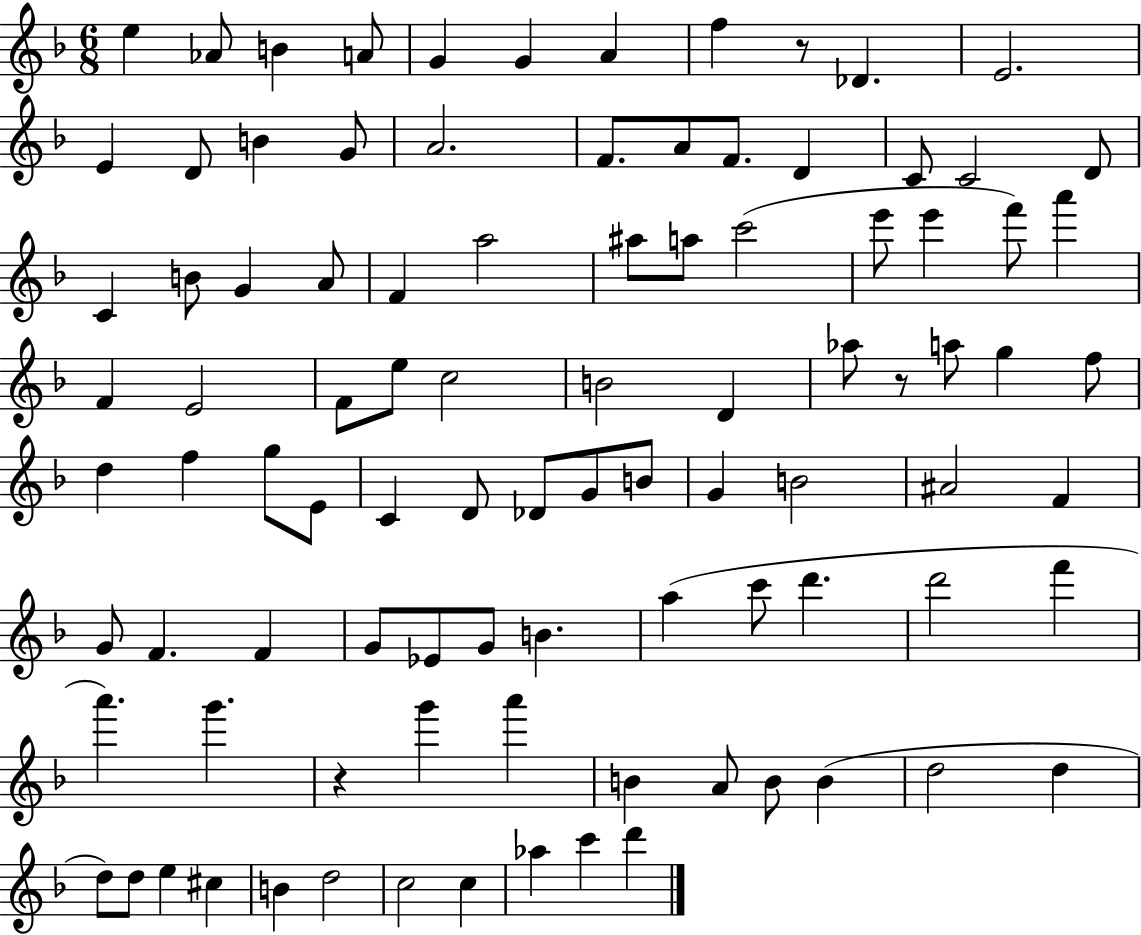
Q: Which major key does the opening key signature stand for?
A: F major